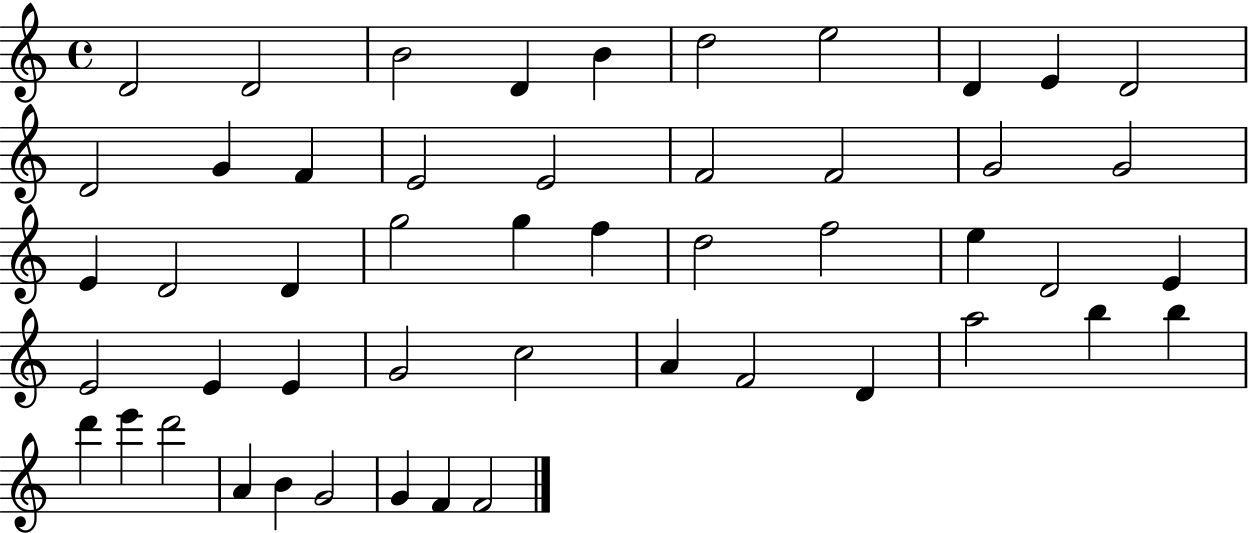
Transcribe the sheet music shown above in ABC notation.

X:1
T:
M:C
L:1/8
K:C
D4 D4 | B4 D2 B2 | d4 e4 | D2 E2 D4 |
D4 G2 F2 | E4 E4 | F4 F4 | G4 G4 |
E2 D4 D2 | g4 g2 f2 | d4 f4 | e2 D4 E2 |
E4 E2 E2 | G4 c4 | A2 F4 D2 | a4 b2 b2 |
d'2 e'2 d'4 | A2 B2 G4 | G2 F2 F4 |]